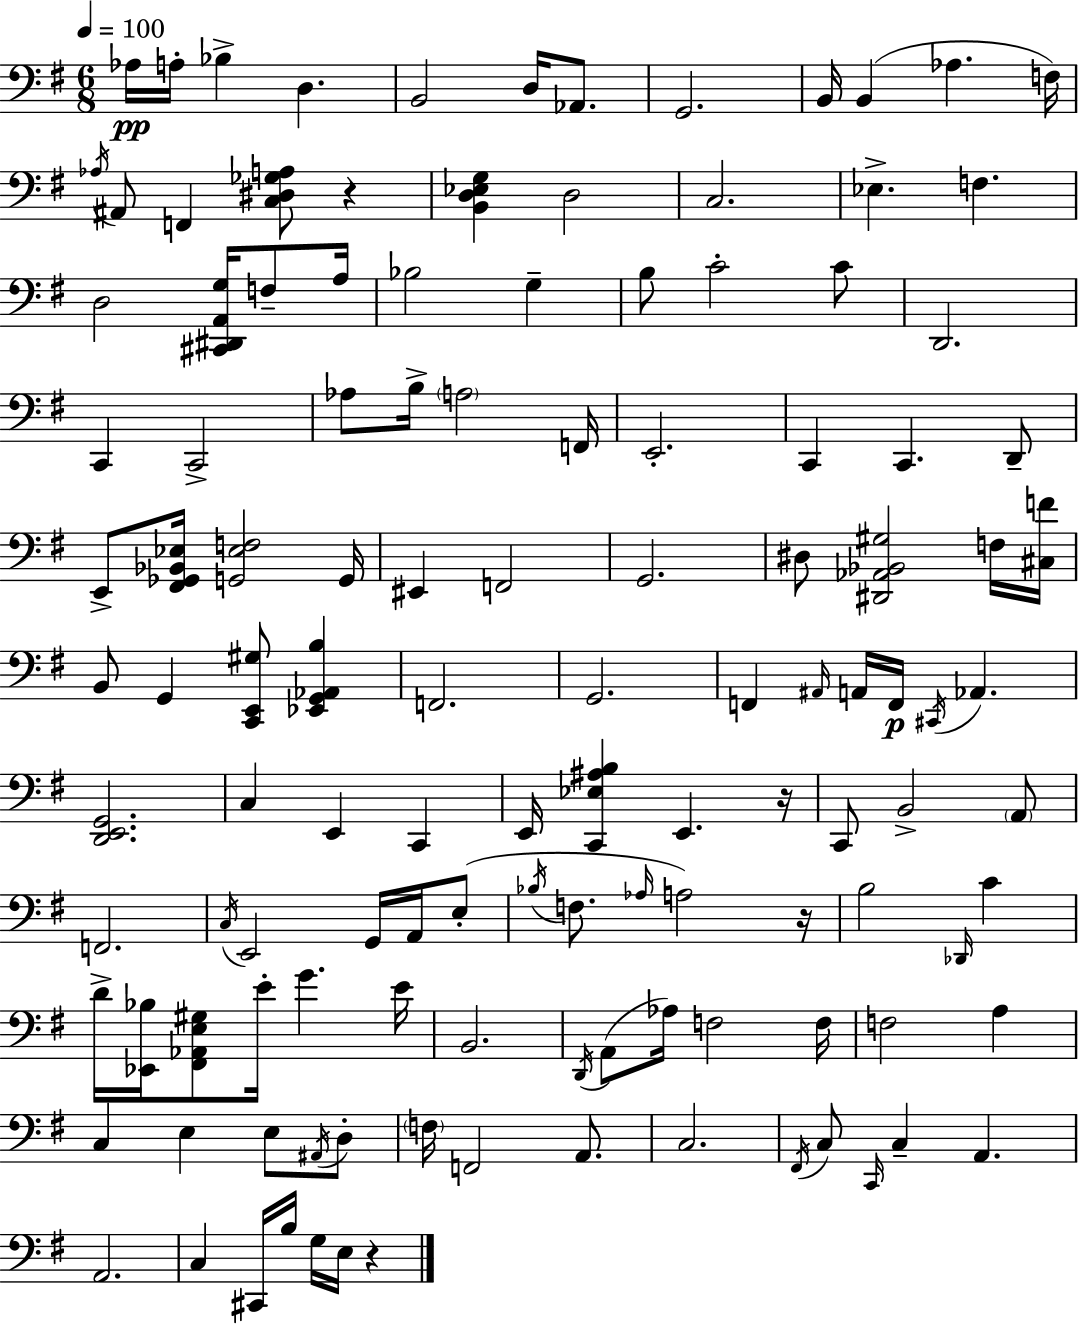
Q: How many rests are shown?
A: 4